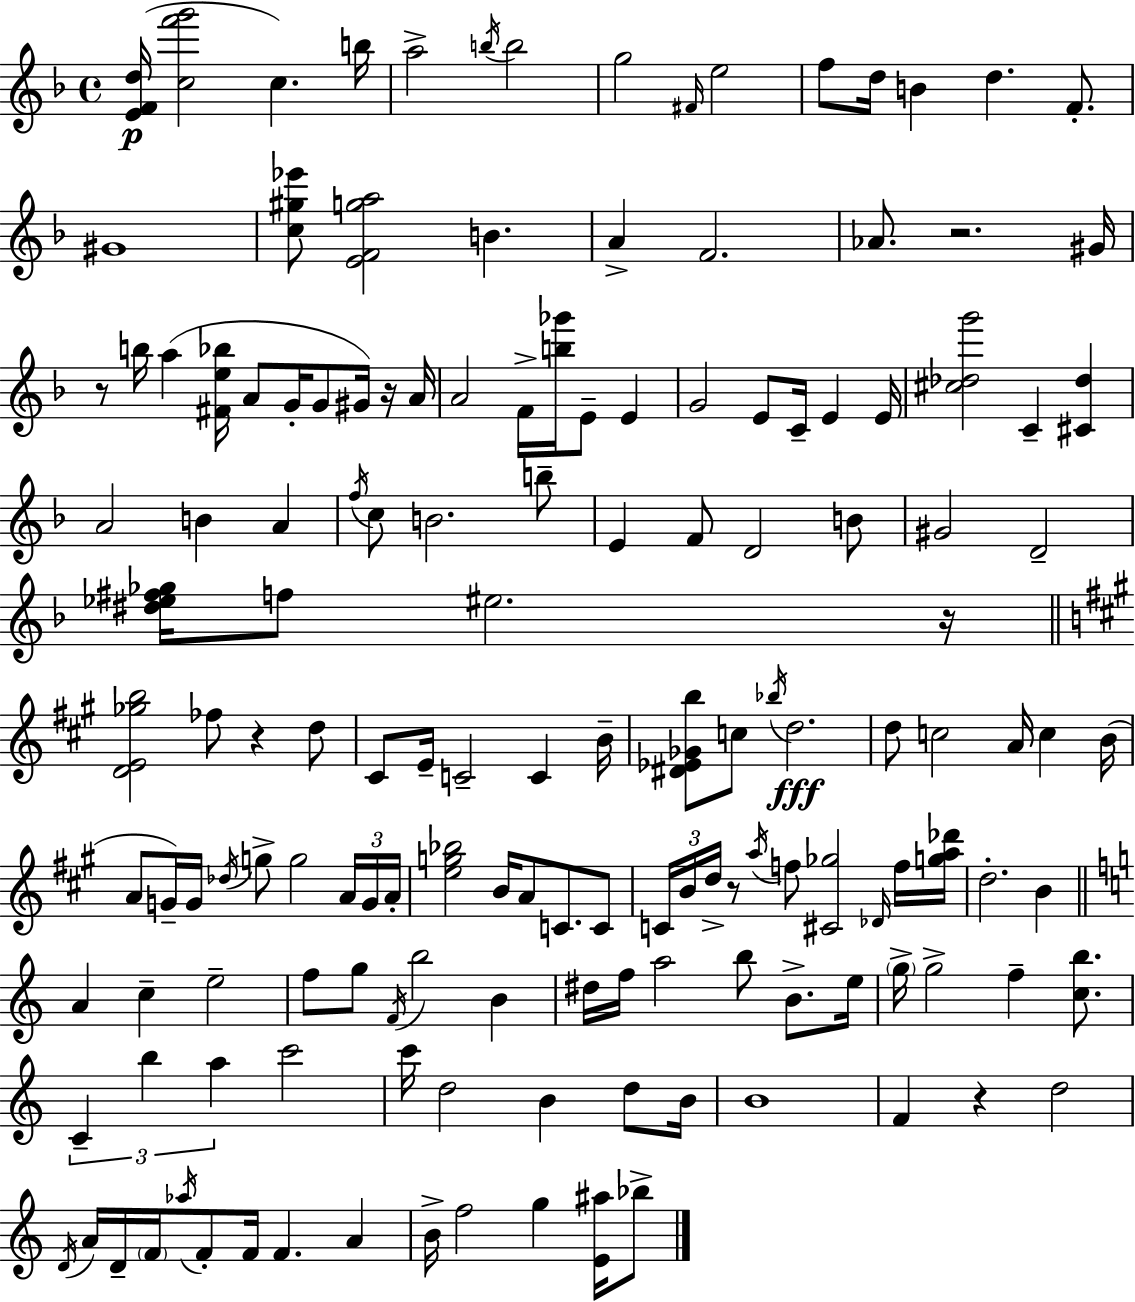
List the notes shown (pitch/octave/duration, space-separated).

[E4,F4,D5]/s [C5,F6,G6]/h C5/q. B5/s A5/h {B5/s} B5/h G5/h {F#4/s} E5/h F5/e D5/s B4/q D5/q. F4/e. G#4/w [C5,G#5,Eb6]/e [E4,F4,G5,A5]/h B4/q. A4/q F4/h. Ab4/e. R/h. G#4/s R/e B5/s A5/q [F#4,E5,Bb5]/s A4/e G4/s G4/e G#4/s R/s A4/s A4/h F4/s [B5,Gb6]/s E4/e E4/q G4/h E4/e C4/s E4/q E4/s [C#5,Db5,G6]/h C4/q [C#4,Db5]/q A4/h B4/q A4/q {F5/s} C5/e B4/h. B5/e E4/q F4/e D4/h B4/e G#4/h D4/h [D#5,Eb5,F#5,Gb5]/s F5/e E#5/h. R/s [D4,E4,Gb5,B5]/h Fb5/e R/q D5/e C#4/e E4/s C4/h C4/q B4/s [D#4,Eb4,Gb4,B5]/e C5/e {Bb5/s} D5/h. D5/e C5/h A4/s C5/q B4/s A4/e G4/s G4/s {Db5/s} G5/e G5/h 3(A4/s G4/s A4/s) [E5,G5,Bb5]/h B4/s A4/e C4/e. C4/e 3(C4/s B4/s D5/s) R/e {A5/s} F5/e [C#4,Gb5]/h {Db4/s} F5/s [G5,A5,Db6]/s D5/h. B4/q A4/q C5/q E5/h F5/e G5/e {F4/s} B5/h B4/q D#5/s F5/s A5/h B5/e B4/e. E5/s G5/s G5/h F5/q [C5,B5]/e. 3(C4/q B5/q A5/q) C6/h C6/s D5/h B4/q D5/e B4/s B4/w F4/q R/q D5/h {D4/s} A4/s D4/s F4/s {Ab5/s} F4/e F4/s F4/q. A4/q B4/s F5/h G5/q [E4,A#5]/s Bb5/e